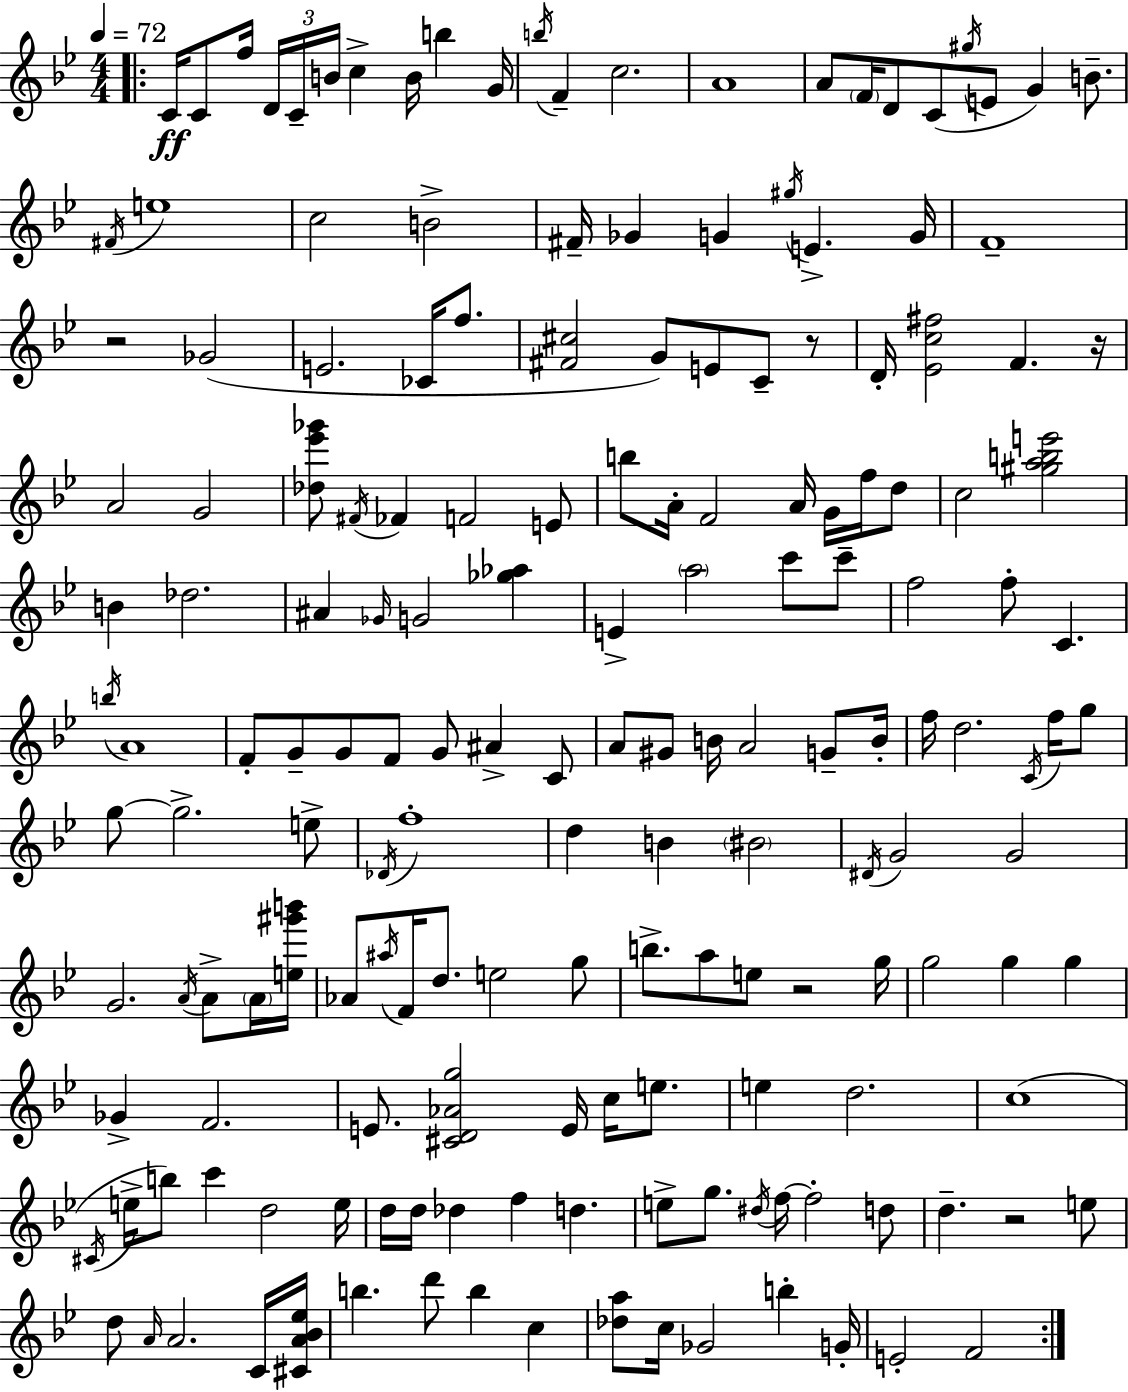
C4/s C4/e F5/s 3(D4/s C4/s B4/s) C5/q B4/s B5/q G4/s {B5/s} F4/q C5/h. A4/w A4/e F4/s D4/e C4/e {G#5/s} E4/e G4/q B4/e. {F#4/s} E5/w C5/h B4/h F#4/s Gb4/q G4/q {G#5/s} E4/q. G4/s F4/w R/h Gb4/h E4/h. Cb4/s F5/e. [F#4,C#5]/h G4/e E4/e C4/e R/e D4/s [Eb4,C5,F#5]/h F4/q. R/s A4/h G4/h [Db5,Eb6,Gb6]/e {F#4/s} Fb4/q F4/h E4/e B5/e A4/s F4/h A4/s G4/s F5/s D5/e C5/h [G#5,A5,B5,E6]/h B4/q Db5/h. A#4/q {Gb4/s} G4/h [Gb5,Ab5]/q E4/q A5/h C6/e C6/e F5/h F5/e C4/q. {B5/s} A4/w F4/e G4/e G4/e F4/e G4/e A#4/q C4/e A4/e G#4/e B4/s A4/h G4/e B4/s F5/s D5/h. {C4/s} F5/s G5/e G5/e G5/h. E5/e {Db4/s} F5/w D5/q B4/q B#4/h {D#4/s} G4/h G4/h G4/h. {A4/s} A4/e A4/s [E5,G#6,B6]/s Ab4/e {A#5/s} F4/s D5/e. E5/h G5/e B5/e. A5/e E5/e R/h G5/s G5/h G5/q G5/q Gb4/q F4/h. E4/e. [C#4,D4,Ab4,G5]/h E4/s C5/s E5/e. E5/q D5/h. C5/w {C#4/s} E5/s B5/e C6/q D5/h E5/s D5/s D5/s Db5/q F5/q D5/q. E5/e G5/e. {D#5/s} F5/s F5/h D5/e D5/q. R/h E5/e D5/e {A4/s} A4/h. C4/s [C#4,A4,Bb4,Eb5]/s B5/q. D6/e B5/q C5/q [Db5,A5]/e C5/s Gb4/h B5/q G4/s E4/h F4/h